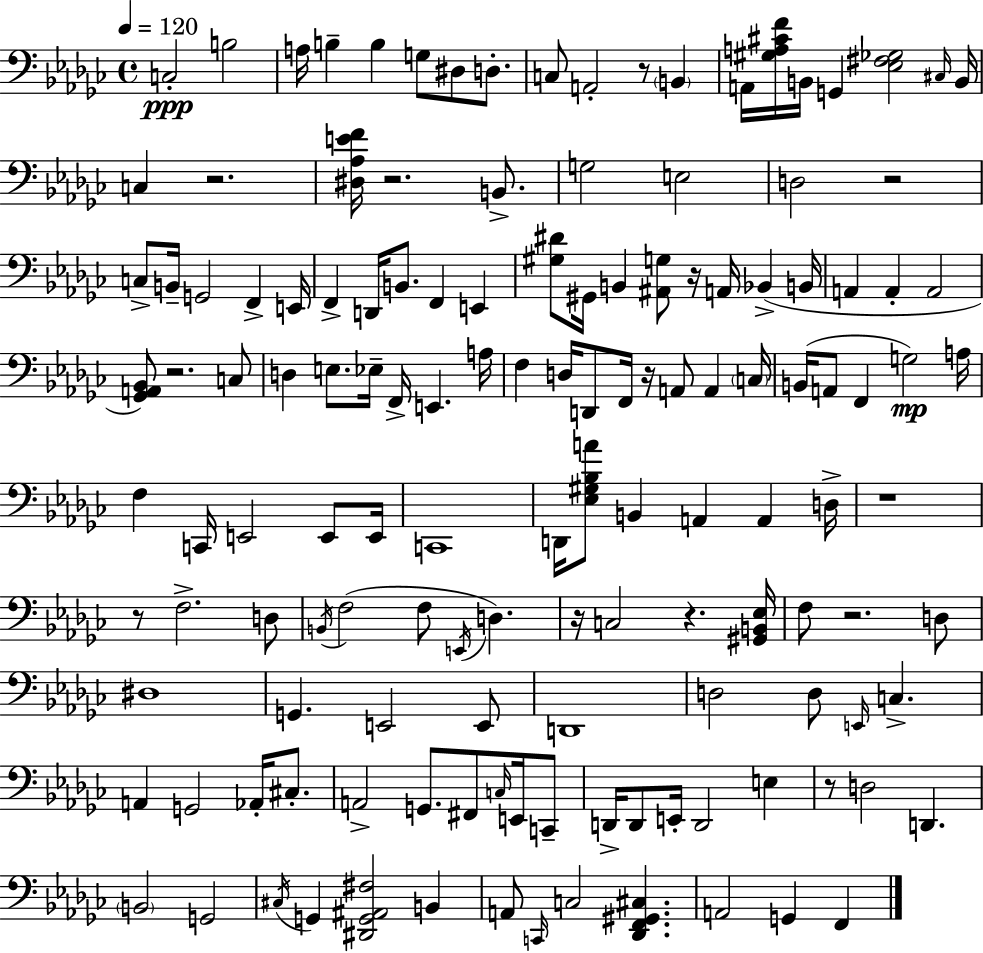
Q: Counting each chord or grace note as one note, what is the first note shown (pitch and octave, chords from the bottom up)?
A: C3